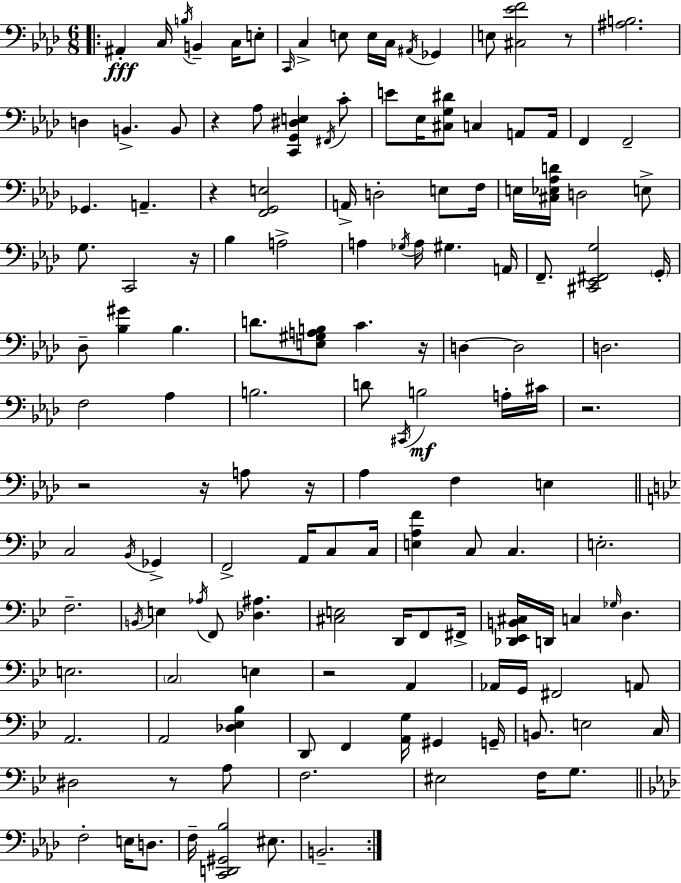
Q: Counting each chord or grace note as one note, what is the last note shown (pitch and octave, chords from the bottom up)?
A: B2